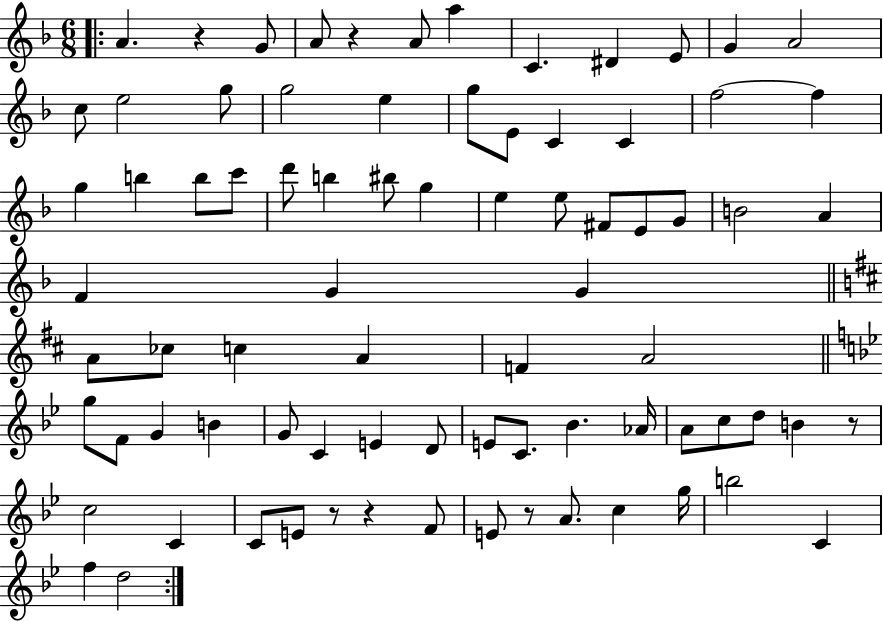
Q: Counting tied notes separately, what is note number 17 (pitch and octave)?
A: E4